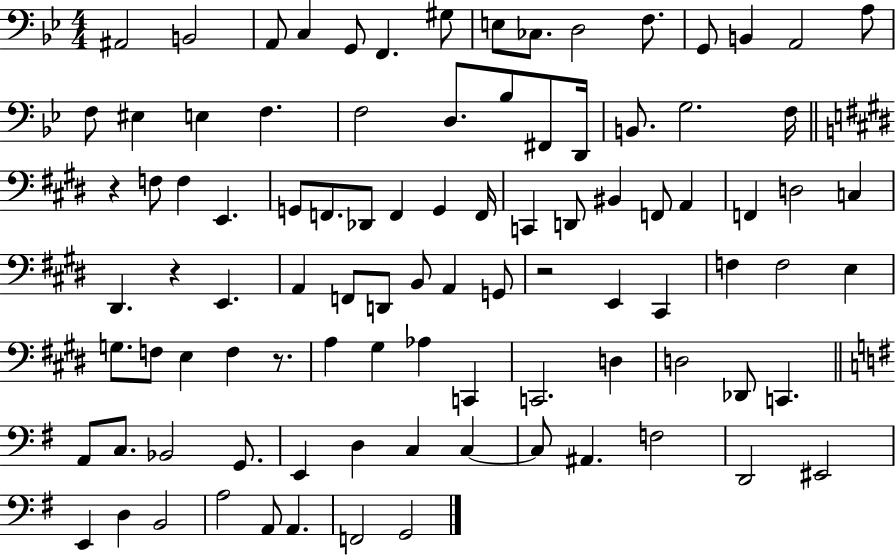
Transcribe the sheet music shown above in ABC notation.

X:1
T:
M:4/4
L:1/8
K:Bb clef=bass
^A,,4 =B,,4 | A,, C,2 G,, F,,3 ^G, | =E, _C,3/2 D,4 F,3/2 | G,, =B,,2 A,,4 A, |
F, ^E,2 =E,2 F,3 | F,4 D,3/2 B, ^F,, D,,/2 | =B,,3/2 G,6 F,/2 ||
K:E clef=bass
z2 =F, =F,2 E,,3 | =G,, =F,,3/2 _D,, =F,,2 =G,,2 =F,,/2 | =C,,2 =D,, ^B,,2 =F,, A,,2 | =F,,2 =D,4 =C,2 |
D,,3 z2 E,,3 | A,,2 =F,, =D,, B,, A,,2 =G,, | z4 E,,2 C,,2 | =F,2 =F,4 E,2 |
=G,3/2 =F, E,2 =F,2 z3/2 | A,2 G,2 _A,2 =C,,2 | =C,,6 =D,2 | =D,4 _D,, =C,,3 ||
K:G clef=bass
A,, C,3/2 _B,,4 G,,3/2 | E,,2 D,2 C,2 C,2- | C, ^A,,3 =F,4 | D,,4 ^E,,4 |
E,,2 D,2 B,,4 | A,4 A,, A,,3 | =F,,4 G,,4 |]